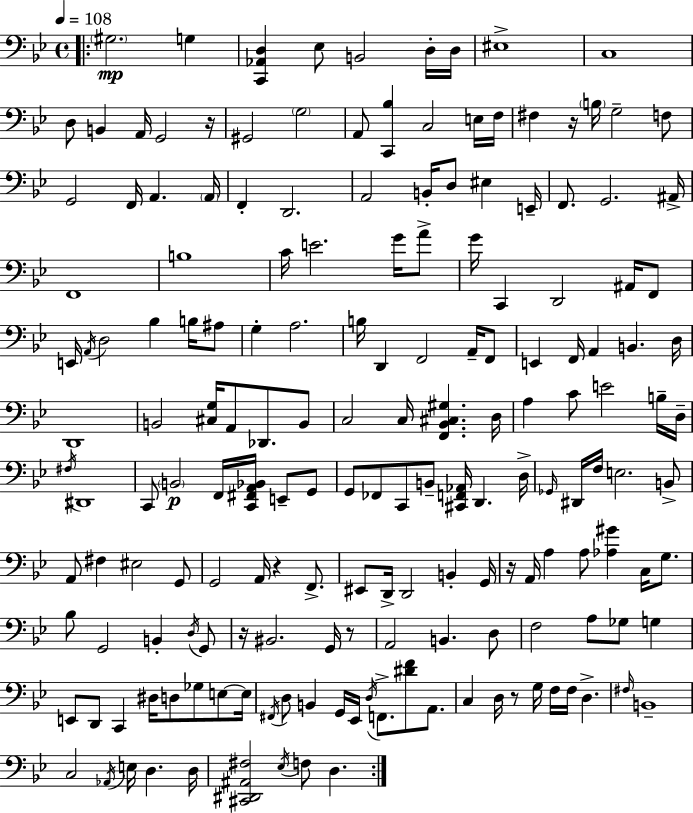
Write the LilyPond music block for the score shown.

{
  \clef bass
  \time 4/4
  \defaultTimeSignature
  \key g \minor
  \tempo 4 = 108
  \repeat volta 2 { \bar ".|:" \parenthesize gis2.\mp g4 | <c, aes, d>4 ees8 b,2 d16-. d16 | eis1-> | c1 | \break d8 b,4 a,16 g,2 r16 | gis,2 \parenthesize g2 | a,8 <c, bes>4 c2 e16 f16 | fis4 r16 \parenthesize b16 g2-- f8 | \break g,2 f,16 a,4. \parenthesize a,16 | f,4-. d,2. | a,2 b,16-. d8 eis4 e,16-- | f,8. g,2. ais,16-> | \break f,1 | b1 | c'16 e'2. g'16 a'8-> | g'16 c,4 d,2 ais,16 f,8 | \break e,16 \acciaccatura { a,16 } d2 bes4 b16 ais8 | g4-. a2. | b16 d,4 f,2 a,16-- f,8 | e,4 f,16 a,4 b,4. d16 | \break d,1 | b,2 <cis g>16 a,8 des,8. b,8 | c2 c16 <f, bes, cis gis>4. d16 | a4 c'8 e'2 b16-- d16-- | \break \acciaccatura { fis16 } dis,1 | c,8 \parenthesize b,2\p f,16 <c, fis, a, bes,>16 e,8-- g,8 | g,8 fes,8 c,8 b,8-- <cis, f, aes,>16 d,4. d16-> | \grace { ges,16 } dis,16 f16 e2. b,8-> | \break a,8 fis4 eis2 g,8 | g,2 a,16 r4 f,8.-> | eis,8 d,16-> d,2 b,4-. g,16 | r16 a,16 a4 a8 <aes gis'>4 c16 g8. | \break bes8 g,2 b,4-. \acciaccatura { d16 } g,8 | r16 bis,2. g,16 r8 | a,2 b,4. d8 | f2 a8 ges8 g4 | \break e,8 d,8 c,4 dis16 d8 ges8 e8~ e16 | \acciaccatura { fis,16 } d8 b,4 g,16 ees,16 \acciaccatura { d16 } f,8.-> <dis' f'>8 a,8. | c4 d16 r8 g16 f16 f16 d4.-> | \grace { fis16 } b,1-- | \break c2 \acciaccatura { aes,16 } e16 d4. d16 | <cis, dis, ais, fis>2 \acciaccatura { ees16 } f8 d4. | }
}